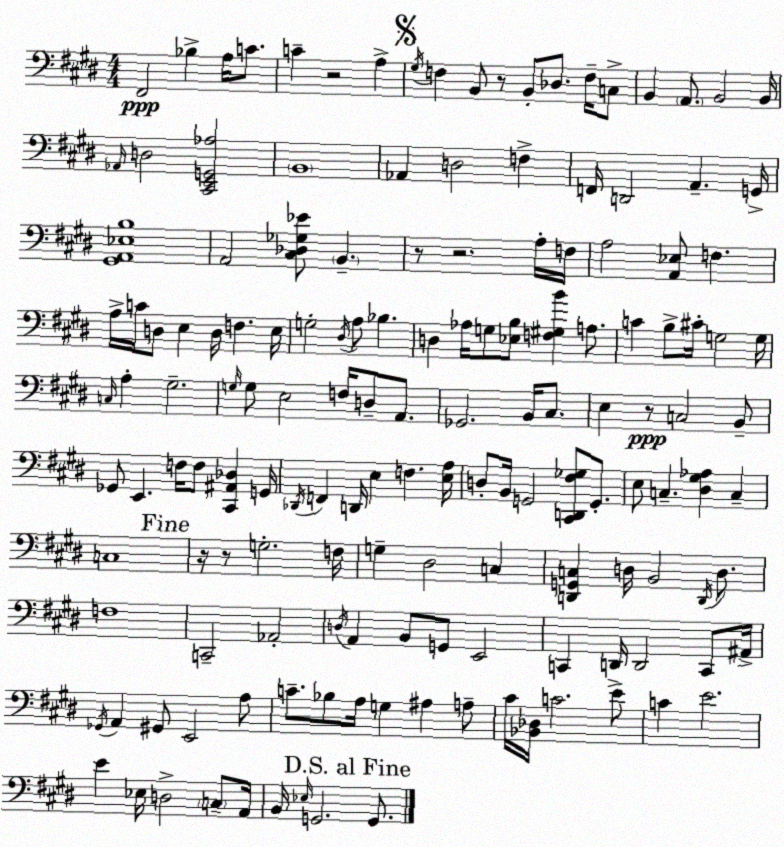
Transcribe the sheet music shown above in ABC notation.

X:1
T:
M:4/4
L:1/8
K:E clef=bass
!ppp!F,,4 !accent!_B,2 A,/2 =C3/2 | !tenuto!=C2 z4 !accent!A,2 !segno!| {/G,/2} =F,2 B,, z .B,, _D,3/2 !tenuto!=F,/2 !accent!=C, | B,,2 A,,3/2 B,,4 B,,/2 |
{_A,,/2} =D,4 [C,,E,,=G,,_A,]4 | B,,8 | _A,,2 =D,4 !accent!=F,2 | =F,,/2 =D,,4 !tenuto!A,,3 !accent!=G,,/2 |
[G,,A,,_E,B,]8 | A,,4 [C,_D,_G,_E] !tenuto!B,,3 | z z6 .A,/2 =F,/2 | A,4 [A,,_E,] =F,3 |
!accent!A,/2 =C/2 =D, E,2 =D,/2 =F,3 E,/2 | .=G,4 {/D,/2} A, _B,3 | =D,2 _A,/2 =G, [_E,B,] [=F,^G,B]2 =A,3/2 | =C2 !accent!B, .^C/2 =G,4 =G,/2 |
{=C,/2} .A,2 !tenuto!G,6 | {=G,/2} =G, E,4 =F,/2 !tenuto!=D, A,,3/2 | _G,,6 B,,/2 C,3/2 | E,2 !ppp!z =C,4 !tenuto!B,, |
_G,, E,,3 =F,/2 =F, [C,,^A,,_D,]2 =G,,/2 | {/_D,,/2} =F,,2 =D,,/2 E,2 =F,3 [E,A,]/2 | .=D, B,,/2 =G,,4 [C,,=D,,F,_G,] .=G,,3/2 | E, !tenuto!=C,3 [D,G,_A,]2 !tenuto!=C,2 |
=C,8 "^Fine"| z/2 z .=G,6 =F,/2 | !tenuto!=G,2 D,4 =C,2 | [=D,,=G,,=C,]2 =D,/2 B,,4 {/=D,,/2} =D,3/2 |
=F,8 | !tenuto!=C,,4 ._A,,4 | {/=D,/2} A,,2 B,, =G,, E,,4 | =C,,2 !accent!=D,,/2 =D,,4 =C,, !accent!^A,,/2 |
{/_G,,/2} A,,2 ^G,, E,,4 A, | !tenuto!=C3/2 _B, A,/2 =G,2 ^A,2 !tenuto!=A, | C/2 [_B,,_D,]/2 =C6 E | =C2 E6 |
E2 _E,/2 !accent!=D,4 !tenuto!=C, A,,/2 | B,,/2 {_E,/2} =G,,6 =G,,3/2 "^D.S. al Fine"|]